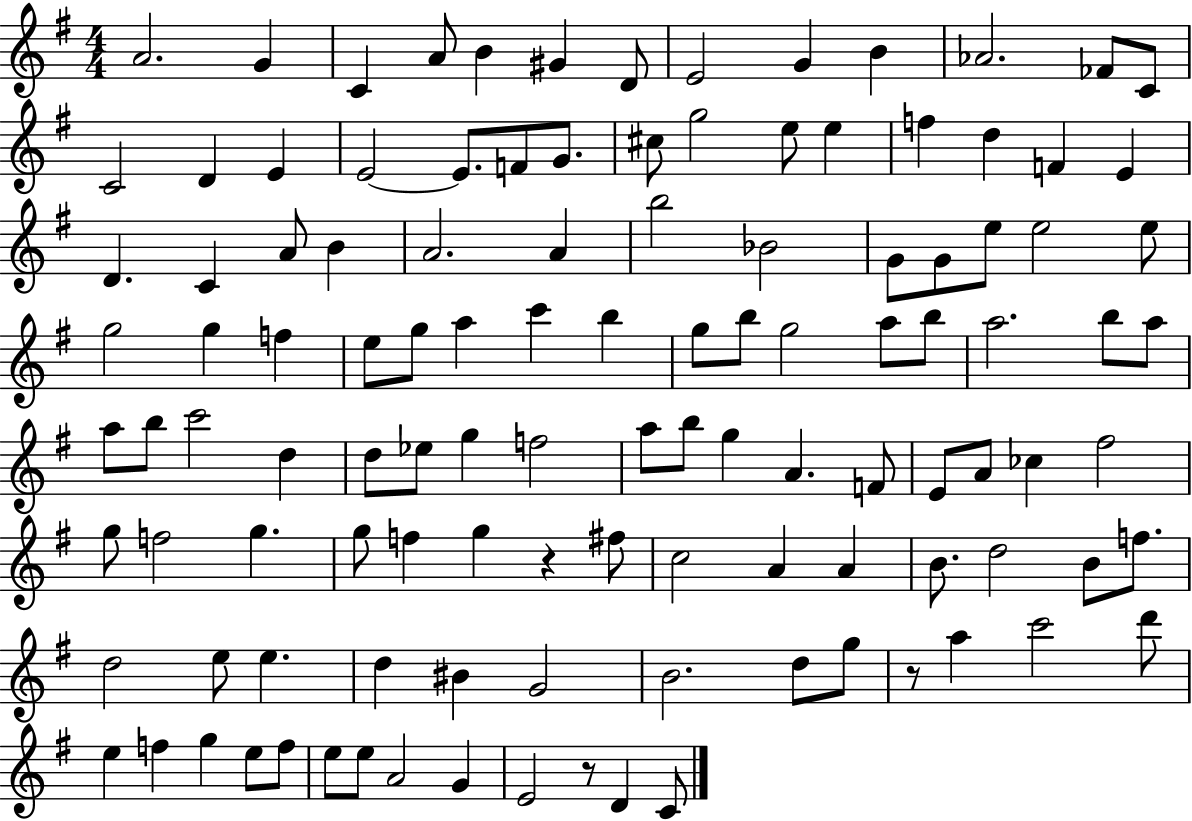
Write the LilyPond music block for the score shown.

{
  \clef treble
  \numericTimeSignature
  \time 4/4
  \key g \major
  a'2. g'4 | c'4 a'8 b'4 gis'4 d'8 | e'2 g'4 b'4 | aes'2. fes'8 c'8 | \break c'2 d'4 e'4 | e'2~ e'8. f'8 g'8. | cis''8 g''2 e''8 e''4 | f''4 d''4 f'4 e'4 | \break d'4. c'4 a'8 b'4 | a'2. a'4 | b''2 bes'2 | g'8 g'8 e''8 e''2 e''8 | \break g''2 g''4 f''4 | e''8 g''8 a''4 c'''4 b''4 | g''8 b''8 g''2 a''8 b''8 | a''2. b''8 a''8 | \break a''8 b''8 c'''2 d''4 | d''8 ees''8 g''4 f''2 | a''8 b''8 g''4 a'4. f'8 | e'8 a'8 ces''4 fis''2 | \break g''8 f''2 g''4. | g''8 f''4 g''4 r4 fis''8 | c''2 a'4 a'4 | b'8. d''2 b'8 f''8. | \break d''2 e''8 e''4. | d''4 bis'4 g'2 | b'2. d''8 g''8 | r8 a''4 c'''2 d'''8 | \break e''4 f''4 g''4 e''8 f''8 | e''8 e''8 a'2 g'4 | e'2 r8 d'4 c'8 | \bar "|."
}